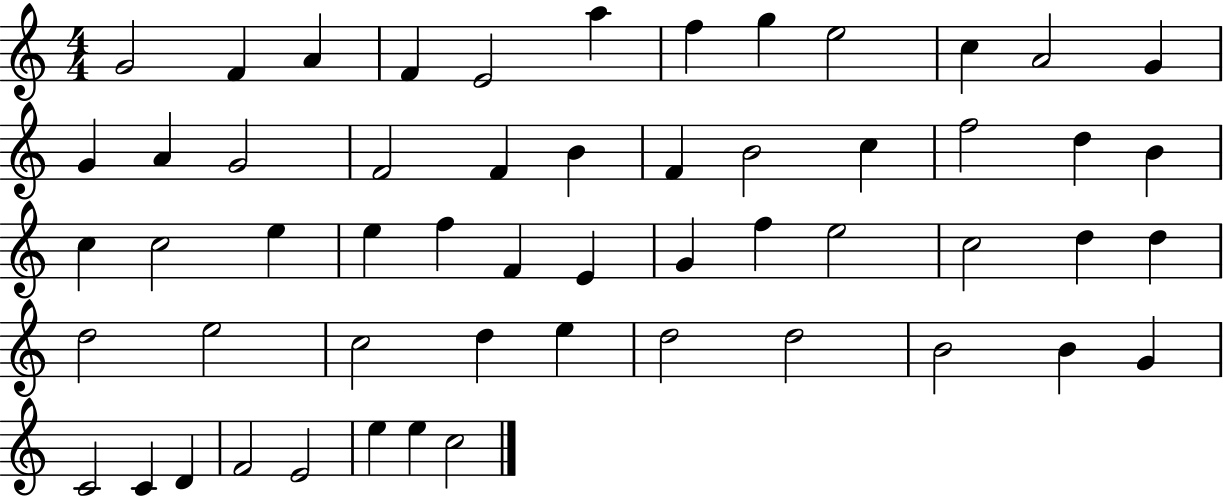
{
  \clef treble
  \numericTimeSignature
  \time 4/4
  \key c \major
  g'2 f'4 a'4 | f'4 e'2 a''4 | f''4 g''4 e''2 | c''4 a'2 g'4 | \break g'4 a'4 g'2 | f'2 f'4 b'4 | f'4 b'2 c''4 | f''2 d''4 b'4 | \break c''4 c''2 e''4 | e''4 f''4 f'4 e'4 | g'4 f''4 e''2 | c''2 d''4 d''4 | \break d''2 e''2 | c''2 d''4 e''4 | d''2 d''2 | b'2 b'4 g'4 | \break c'2 c'4 d'4 | f'2 e'2 | e''4 e''4 c''2 | \bar "|."
}